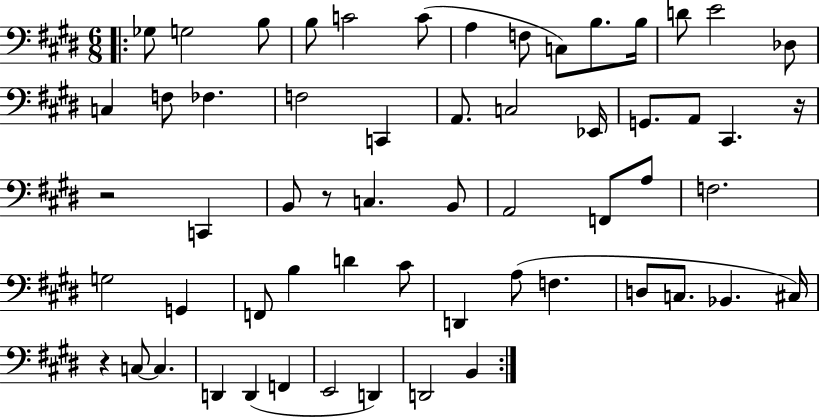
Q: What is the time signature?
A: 6/8